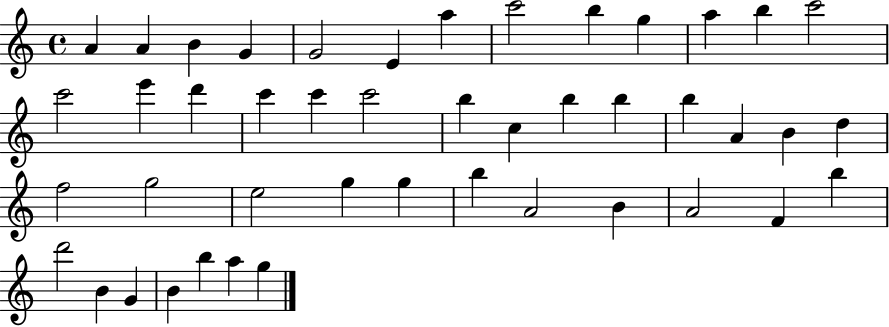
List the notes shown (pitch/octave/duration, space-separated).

A4/q A4/q B4/q G4/q G4/h E4/q A5/q C6/h B5/q G5/q A5/q B5/q C6/h C6/h E6/q D6/q C6/q C6/q C6/h B5/q C5/q B5/q B5/q B5/q A4/q B4/q D5/q F5/h G5/h E5/h G5/q G5/q B5/q A4/h B4/q A4/h F4/q B5/q D6/h B4/q G4/q B4/q B5/q A5/q G5/q